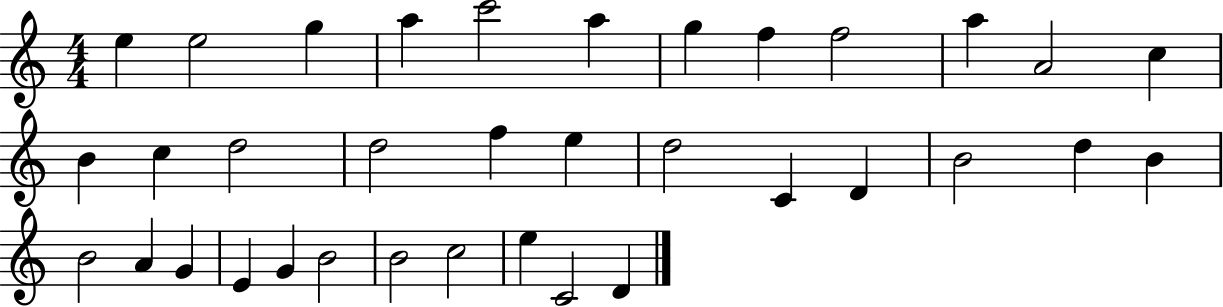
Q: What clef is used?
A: treble